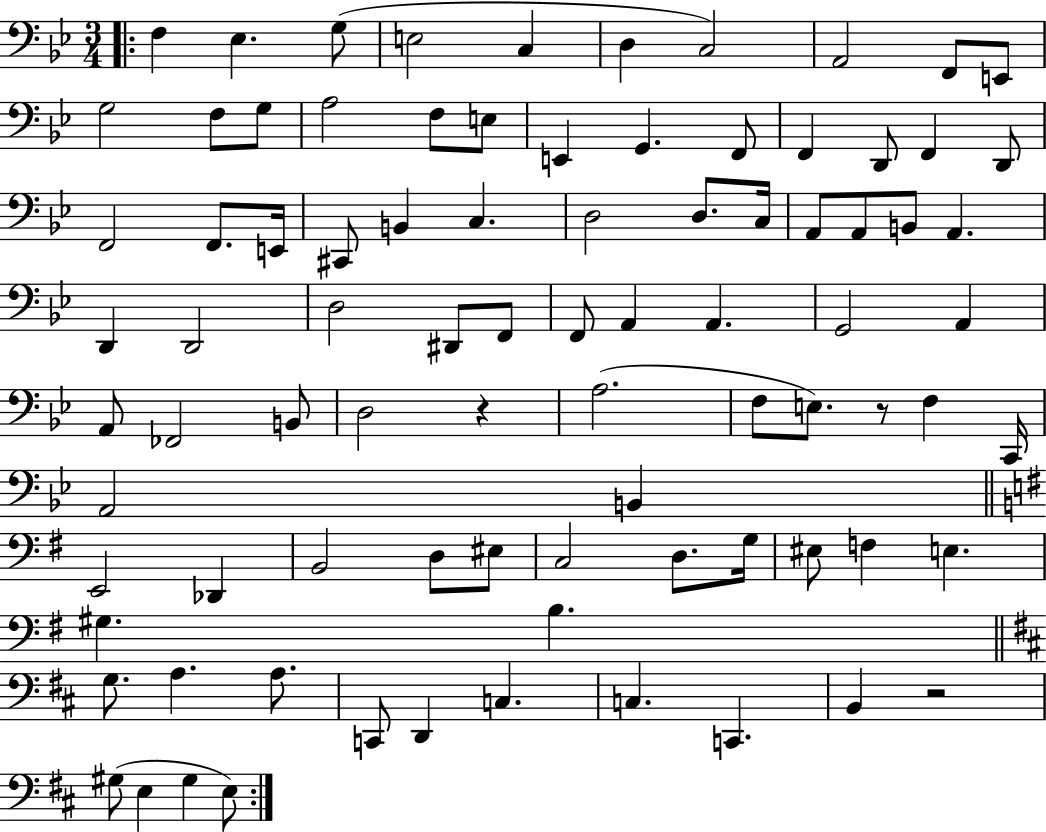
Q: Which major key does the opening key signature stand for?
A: Bb major